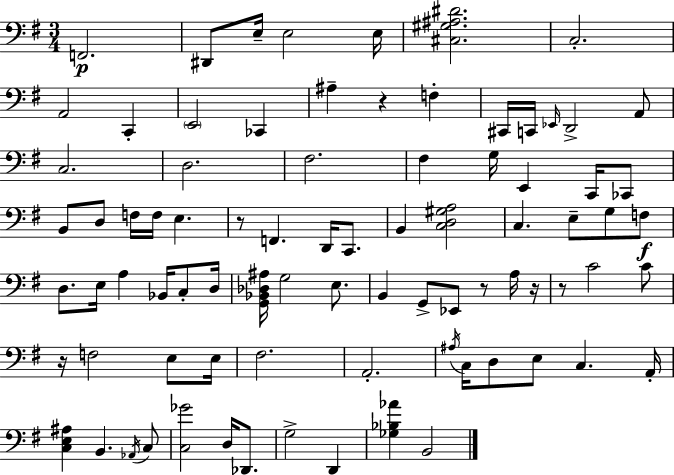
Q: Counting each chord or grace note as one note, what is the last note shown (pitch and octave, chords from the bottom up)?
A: B2